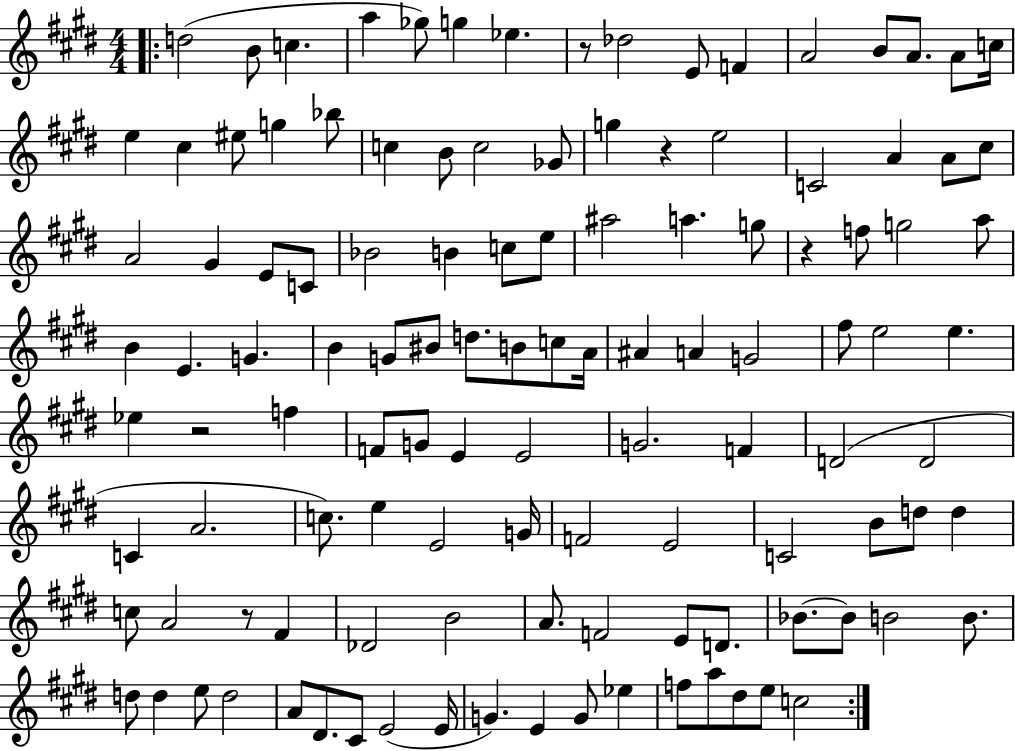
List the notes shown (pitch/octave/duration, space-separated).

D5/h B4/e C5/q. A5/q Gb5/e G5/q Eb5/q. R/e Db5/h E4/e F4/q A4/h B4/e A4/e. A4/e C5/s E5/q C#5/q E#5/e G5/q Bb5/e C5/q B4/e C5/h Gb4/e G5/q R/q E5/h C4/h A4/q A4/e C#5/e A4/h G#4/q E4/e C4/e Bb4/h B4/q C5/e E5/e A#5/h A5/q. G5/e R/q F5/e G5/h A5/e B4/q E4/q. G4/q. B4/q G4/e B#4/e D5/e. B4/e C5/e A4/s A#4/q A4/q G4/h F#5/e E5/h E5/q. Eb5/q R/h F5/q F4/e G4/e E4/q E4/h G4/h. F4/q D4/h D4/h C4/q A4/h. C5/e. E5/q E4/h G4/s F4/h E4/h C4/h B4/e D5/e D5/q C5/e A4/h R/e F#4/q Db4/h B4/h A4/e. F4/h E4/e D4/e. Bb4/e. Bb4/e B4/h B4/e. D5/e D5/q E5/e D5/h A4/e D#4/e. C#4/e E4/h E4/s G4/q. E4/q G4/e Eb5/q F5/e A5/e D#5/e E5/e C5/h